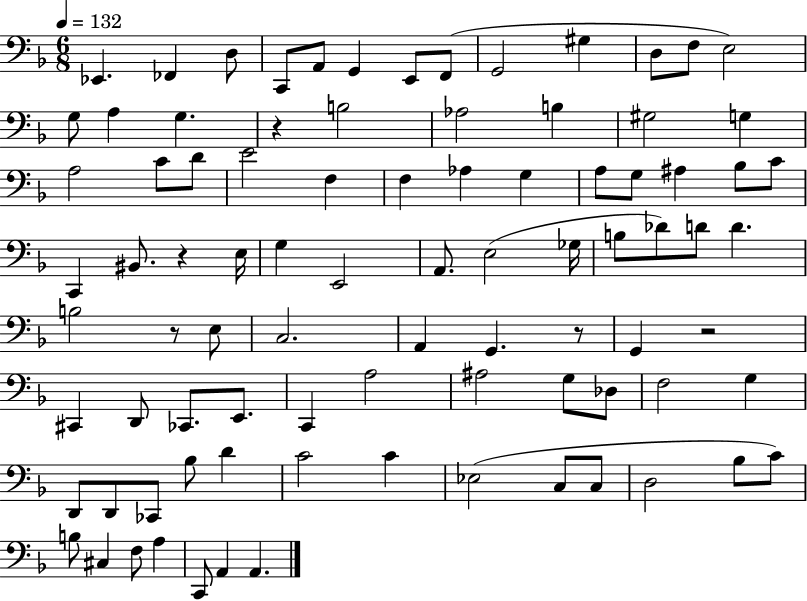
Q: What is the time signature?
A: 6/8